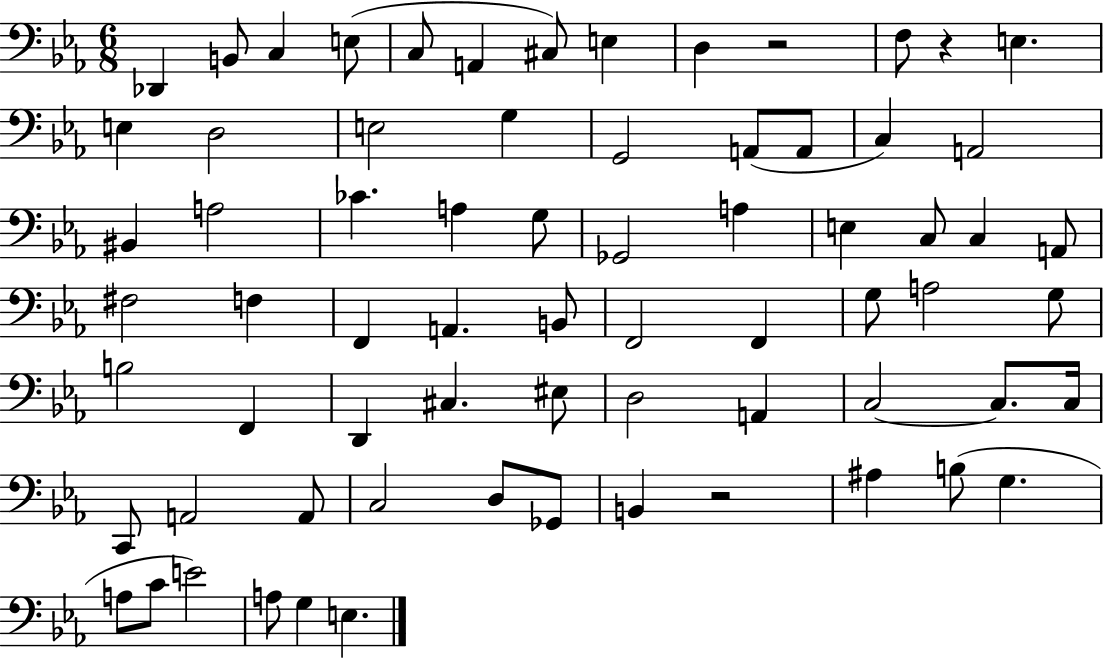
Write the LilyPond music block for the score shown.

{
  \clef bass
  \numericTimeSignature
  \time 6/8
  \key ees \major
  des,4 b,8 c4 e8( | c8 a,4 cis8) e4 | d4 r2 | f8 r4 e4. | \break e4 d2 | e2 g4 | g,2 a,8( a,8 | c4) a,2 | \break bis,4 a2 | ces'4. a4 g8 | ges,2 a4 | e4 c8 c4 a,8 | \break fis2 f4 | f,4 a,4. b,8 | f,2 f,4 | g8 a2 g8 | \break b2 f,4 | d,4 cis4. eis8 | d2 a,4 | c2~ c8. c16 | \break c,8 a,2 a,8 | c2 d8 ges,8 | b,4 r2 | ais4 b8( g4. | \break a8 c'8 e'2) | a8 g4 e4. | \bar "|."
}